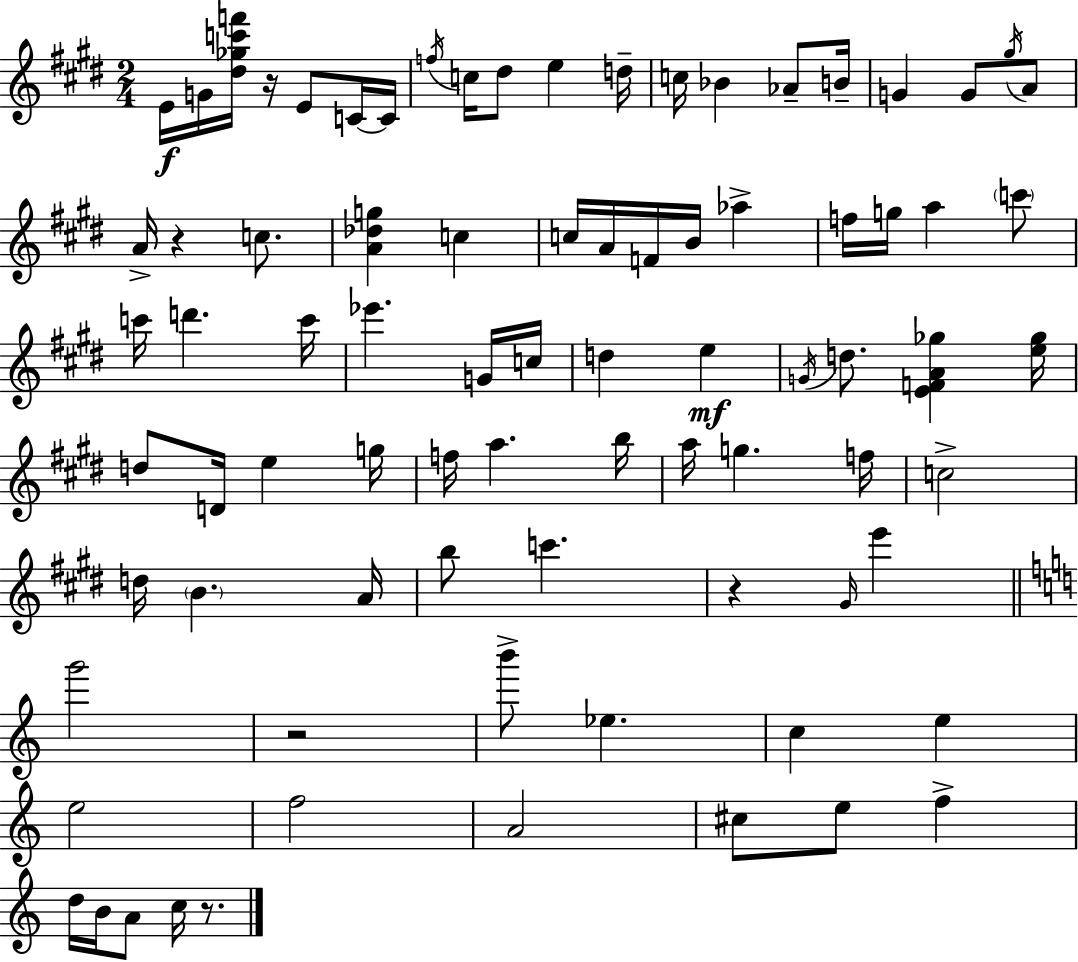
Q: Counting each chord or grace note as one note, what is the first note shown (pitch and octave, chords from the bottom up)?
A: E4